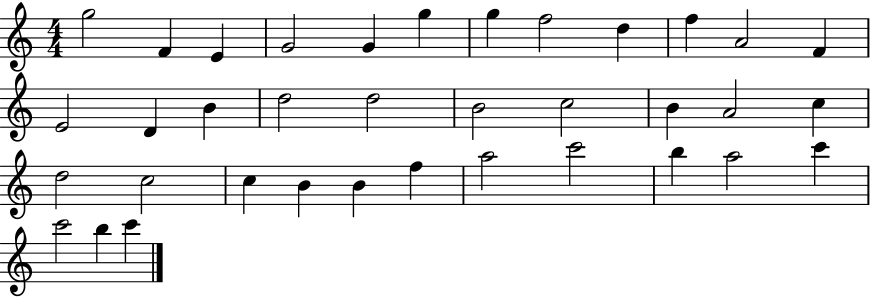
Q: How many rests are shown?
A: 0